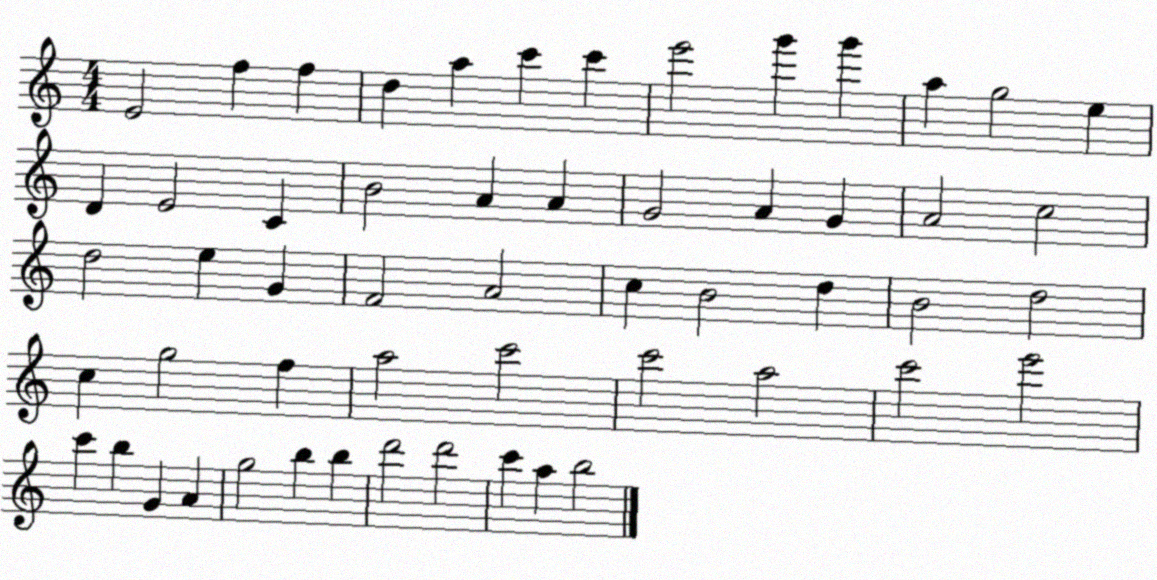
X:1
T:
M:4/4
L:1/8
K:C
E4 f2 f2 | d2 a2 c'2 c'2 | e'4 g'2 g'2 | a2 g4 e2 |
D2 E4 C2 | B4 A2 A2 | G4 A2 G2 | A4 c4 |
d4 e2 G2 | F4 A4 | c2 B4 d2 | B4 d4 |
c2 g4 f2 | a4 c'4 | c'4 a4 | c'4 e'4 |
c'2 b2 G2 A2 | g4 b2 b2 | d'4 d'4 | c'2 a2 b4 |]